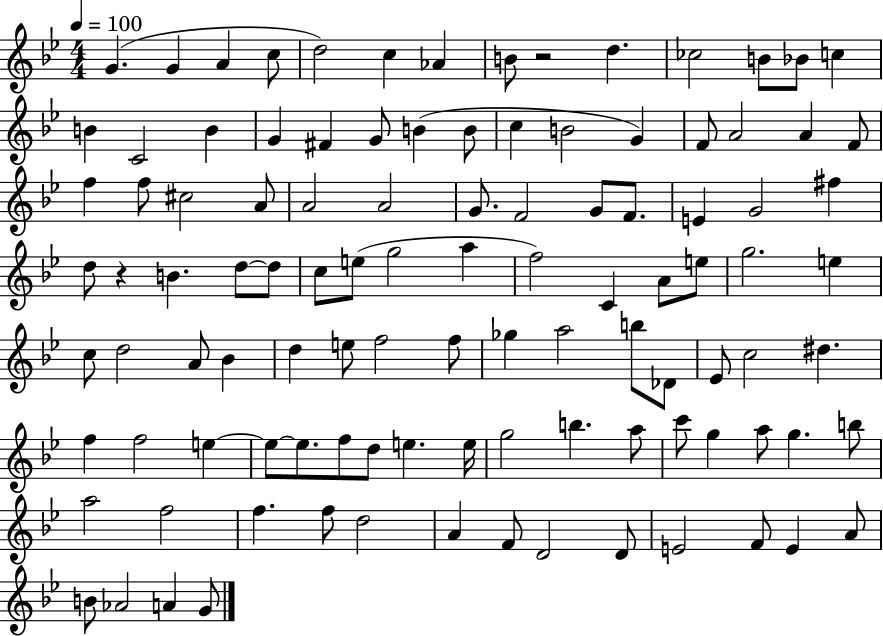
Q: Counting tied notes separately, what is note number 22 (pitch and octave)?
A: C5